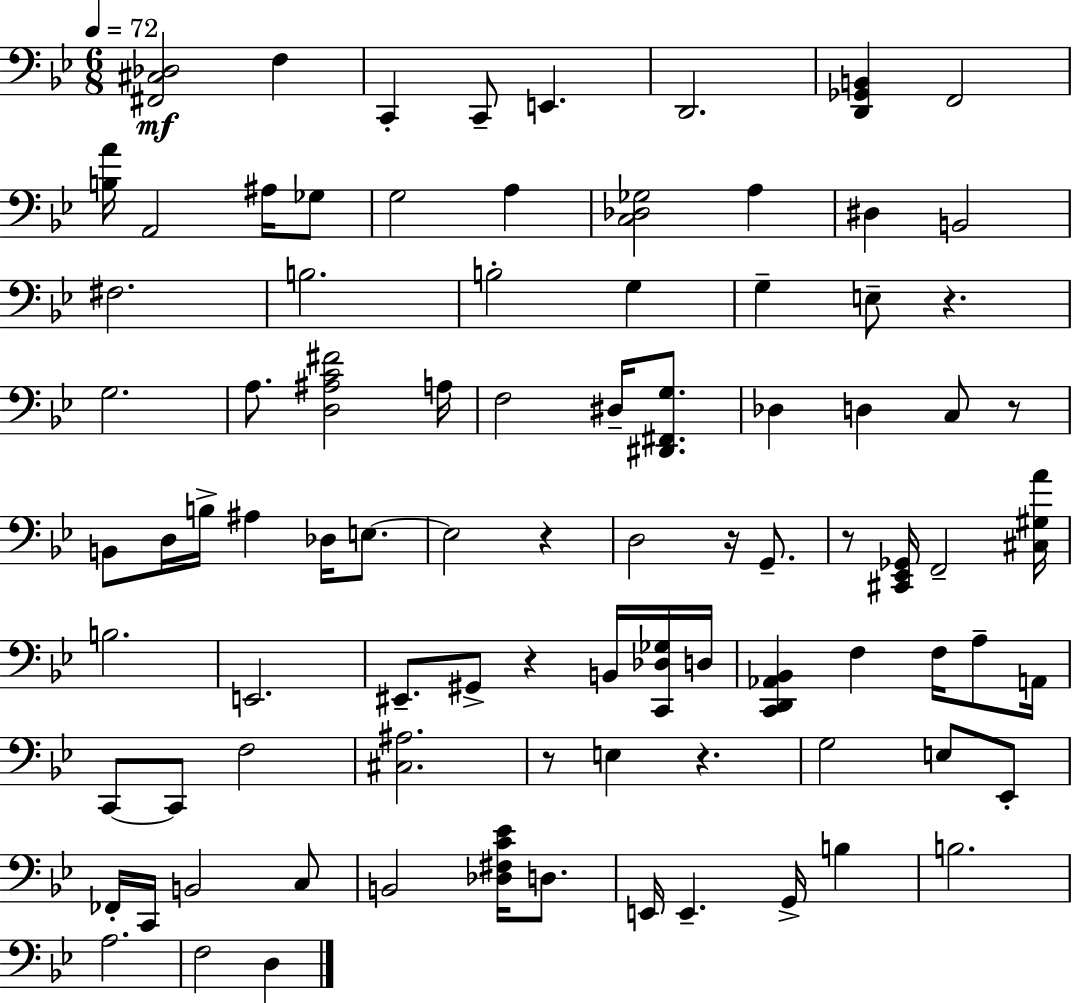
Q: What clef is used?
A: bass